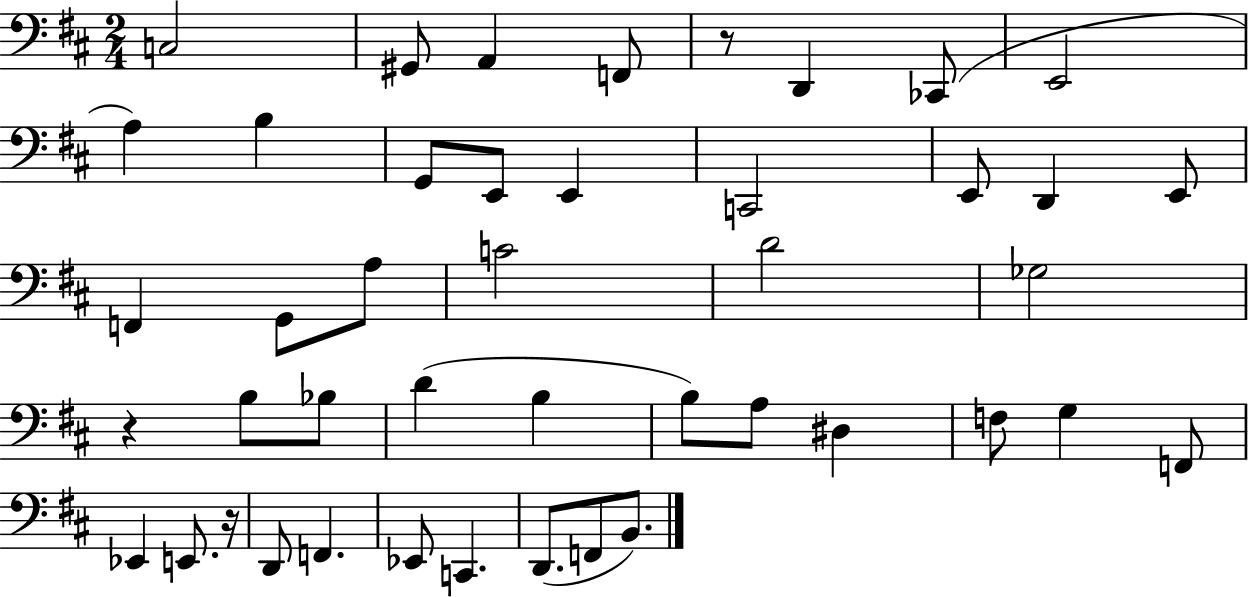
X:1
T:
M:2/4
L:1/8
K:D clef=bass
=C,4 | ^G,, A,,2 =F,, | z D,,2 (_C,, | E,,4 |
A,2) B,2 | G,, E,, E,,2 | =C,,4 | E,, D,,2 E,, |
=F,,2 G,, A, | =C4 | D4 | _G,4 |
z2 B, _B, | (D2 B,2 | B,) A, ^D,2 | =F, G,2 =F,, |
_E,,2 =E,,3/2 z/2 | D,, =F,,3 | _E,, =C,,3 | (D,,3/2 =F,, B,,3/2) |]